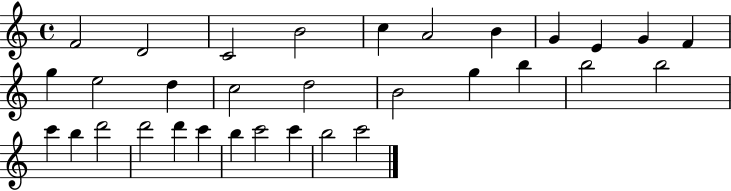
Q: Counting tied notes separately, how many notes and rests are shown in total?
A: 32